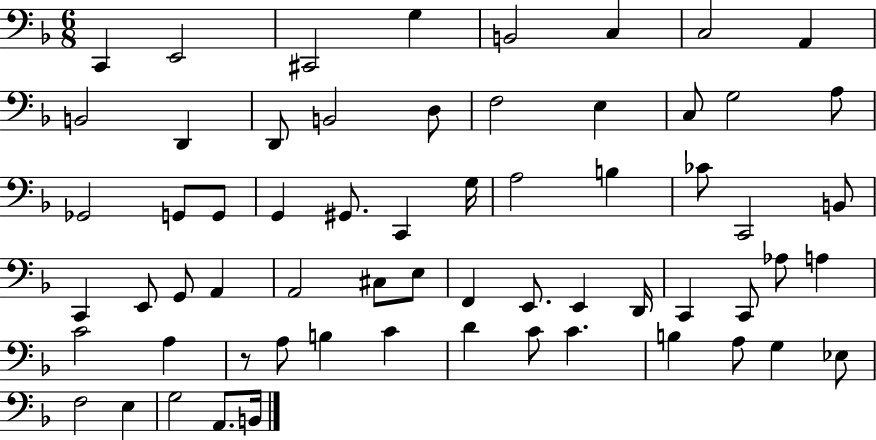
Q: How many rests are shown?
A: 1